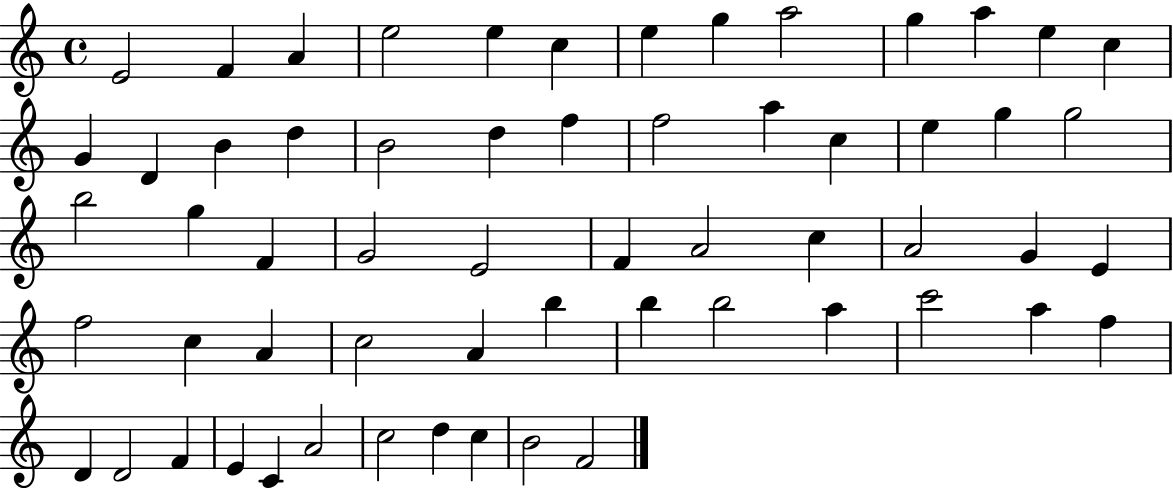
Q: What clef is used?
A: treble